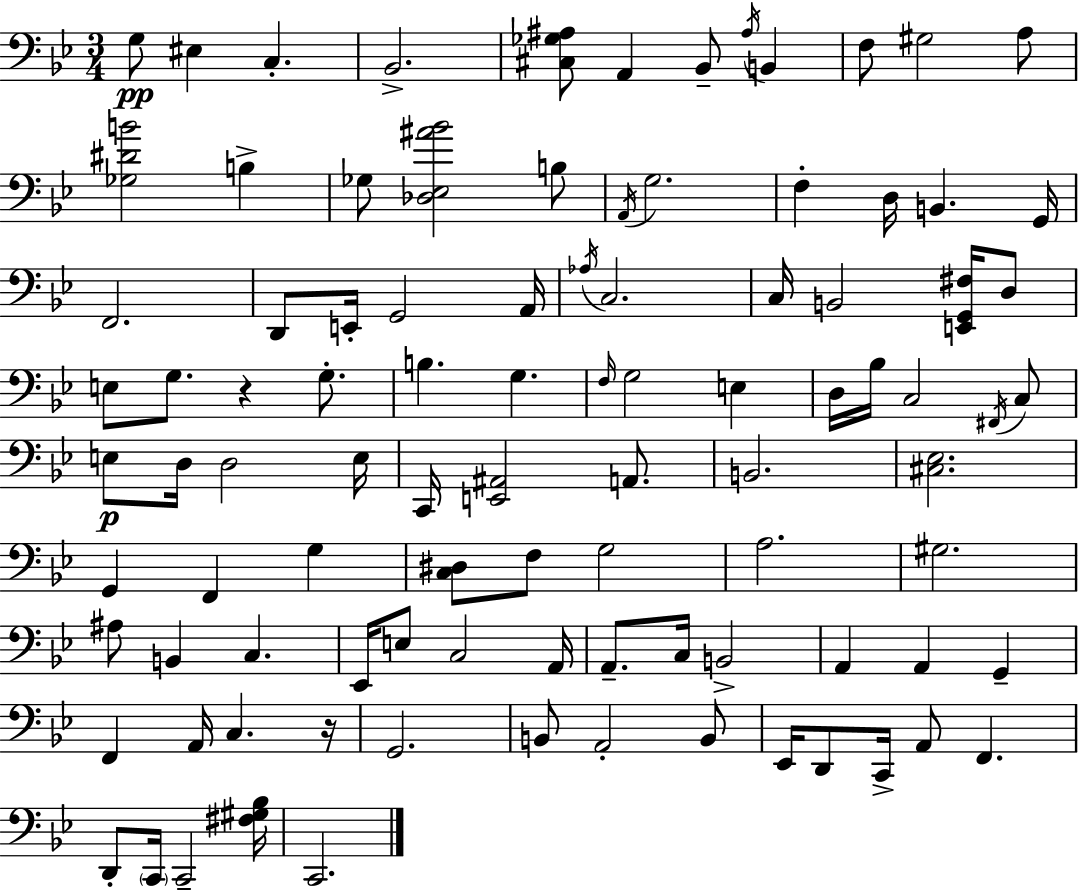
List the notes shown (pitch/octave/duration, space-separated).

G3/e E#3/q C3/q. Bb2/h. [C#3,Gb3,A#3]/e A2/q Bb2/e {A#3/s} B2/q F3/e G#3/h A3/e [Gb3,D#4,B4]/h B3/q Gb3/e [Db3,Eb3,A#4,Bb4]/h B3/e {A2/s} G3/h. F3/q D3/s B2/q. G2/s F2/h. D2/e E2/s G2/h A2/s {Ab3/s} C3/h. C3/s B2/h [E2,G2,F#3]/s D3/e E3/e G3/e. R/q G3/e. B3/q. G3/q. {F3/s} G3/h E3/q D3/s Bb3/s C3/h {F#2/s} C3/e E3/e D3/s D3/h E3/s C2/s [E2,A#2]/h A2/e. B2/h. [C#3,Eb3]/h. G2/q F2/q G3/q [C3,D#3]/e F3/e G3/h A3/h. G#3/h. A#3/e B2/q C3/q. Eb2/s E3/e C3/h A2/s A2/e. C3/s B2/h A2/q A2/q G2/q F2/q A2/s C3/q. R/s G2/h. B2/e A2/h B2/e Eb2/s D2/e C2/s A2/e F2/q. D2/e C2/s C2/h [F#3,G#3,Bb3]/s C2/h.